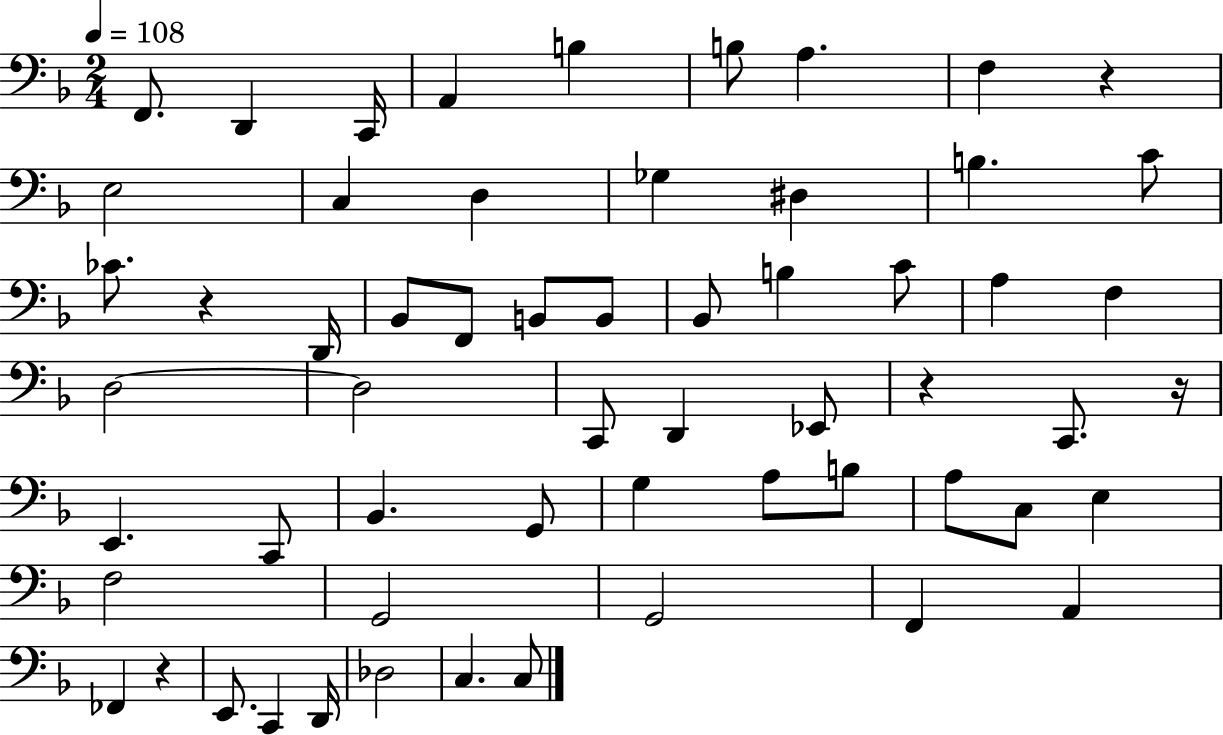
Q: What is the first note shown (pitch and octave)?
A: F2